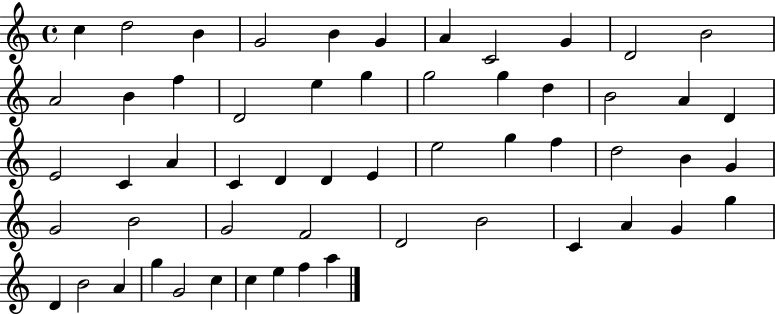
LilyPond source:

{
  \clef treble
  \time 4/4
  \defaultTimeSignature
  \key c \major
  c''4 d''2 b'4 | g'2 b'4 g'4 | a'4 c'2 g'4 | d'2 b'2 | \break a'2 b'4 f''4 | d'2 e''4 g''4 | g''2 g''4 d''4 | b'2 a'4 d'4 | \break e'2 c'4 a'4 | c'4 d'4 d'4 e'4 | e''2 g''4 f''4 | d''2 b'4 g'4 | \break g'2 b'2 | g'2 f'2 | d'2 b'2 | c'4 a'4 g'4 g''4 | \break d'4 b'2 a'4 | g''4 g'2 c''4 | c''4 e''4 f''4 a''4 | \bar "|."
}